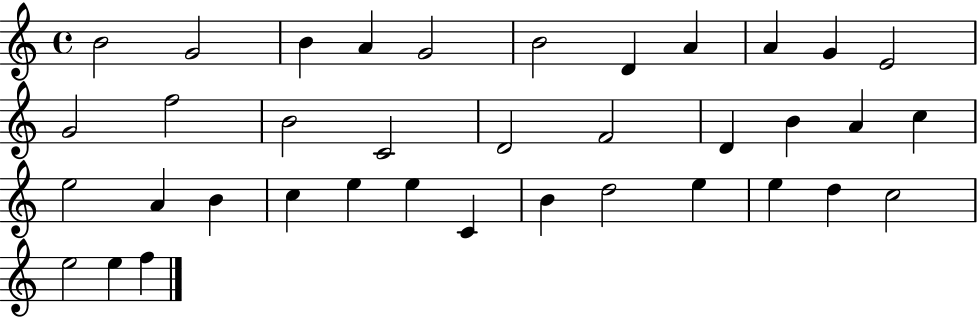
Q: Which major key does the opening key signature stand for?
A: C major